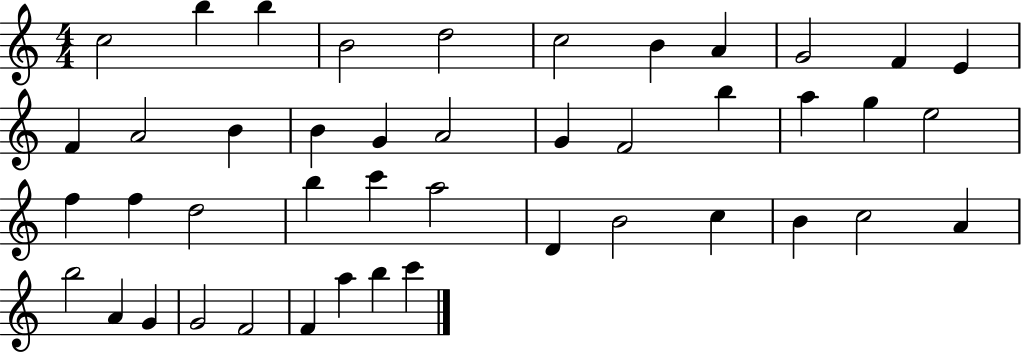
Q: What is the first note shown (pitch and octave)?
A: C5